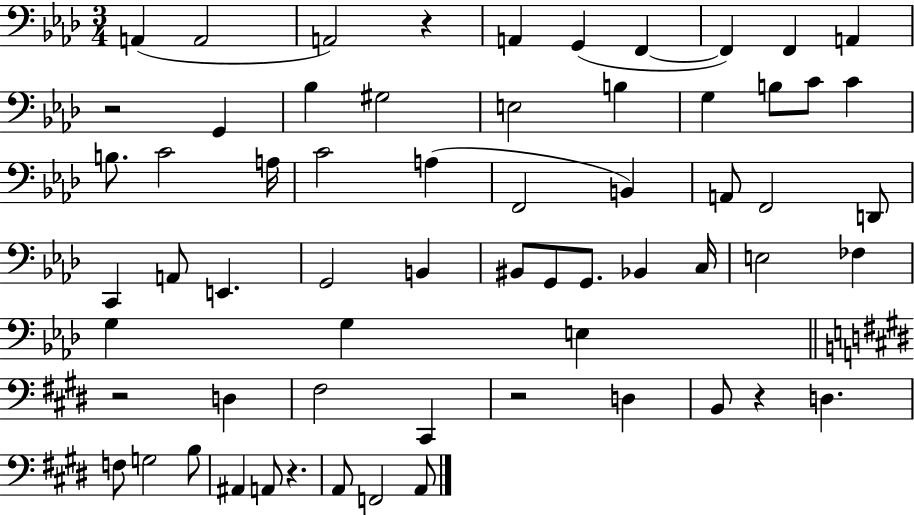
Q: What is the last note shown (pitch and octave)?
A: A2